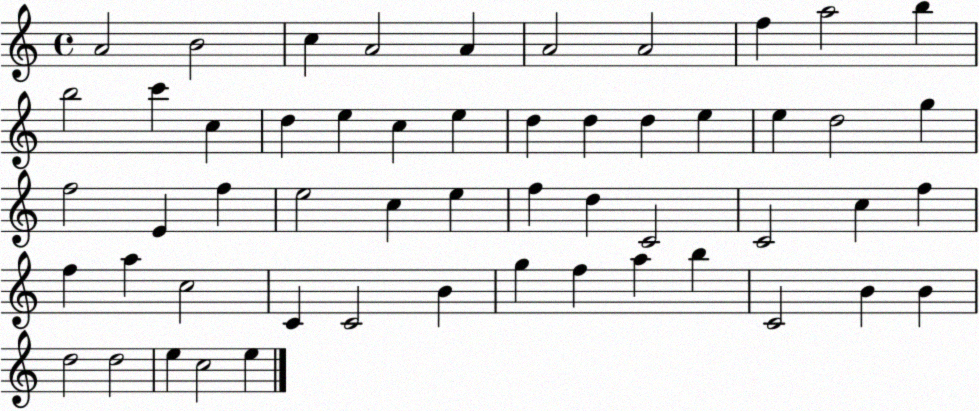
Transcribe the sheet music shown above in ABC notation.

X:1
T:
M:C
L:1/8
K:C
A4 B4 | c2 A4 A2 | A4 A4 | f2 a4 b2 |
b4 c'2 c2 | d2 e2 c2 e2 | d2 d2 d2 e2 | e2 d4 g2 |
f4 E2 f2 | e4 c2 e2 | f2 d2 C4 | C4 c2 f2 |
f2 a2 c4 | C2 C4 B2 | g2 f2 a2 b2 | C4 B2 B2 |
d4 d4 | e2 c4 e2 |]